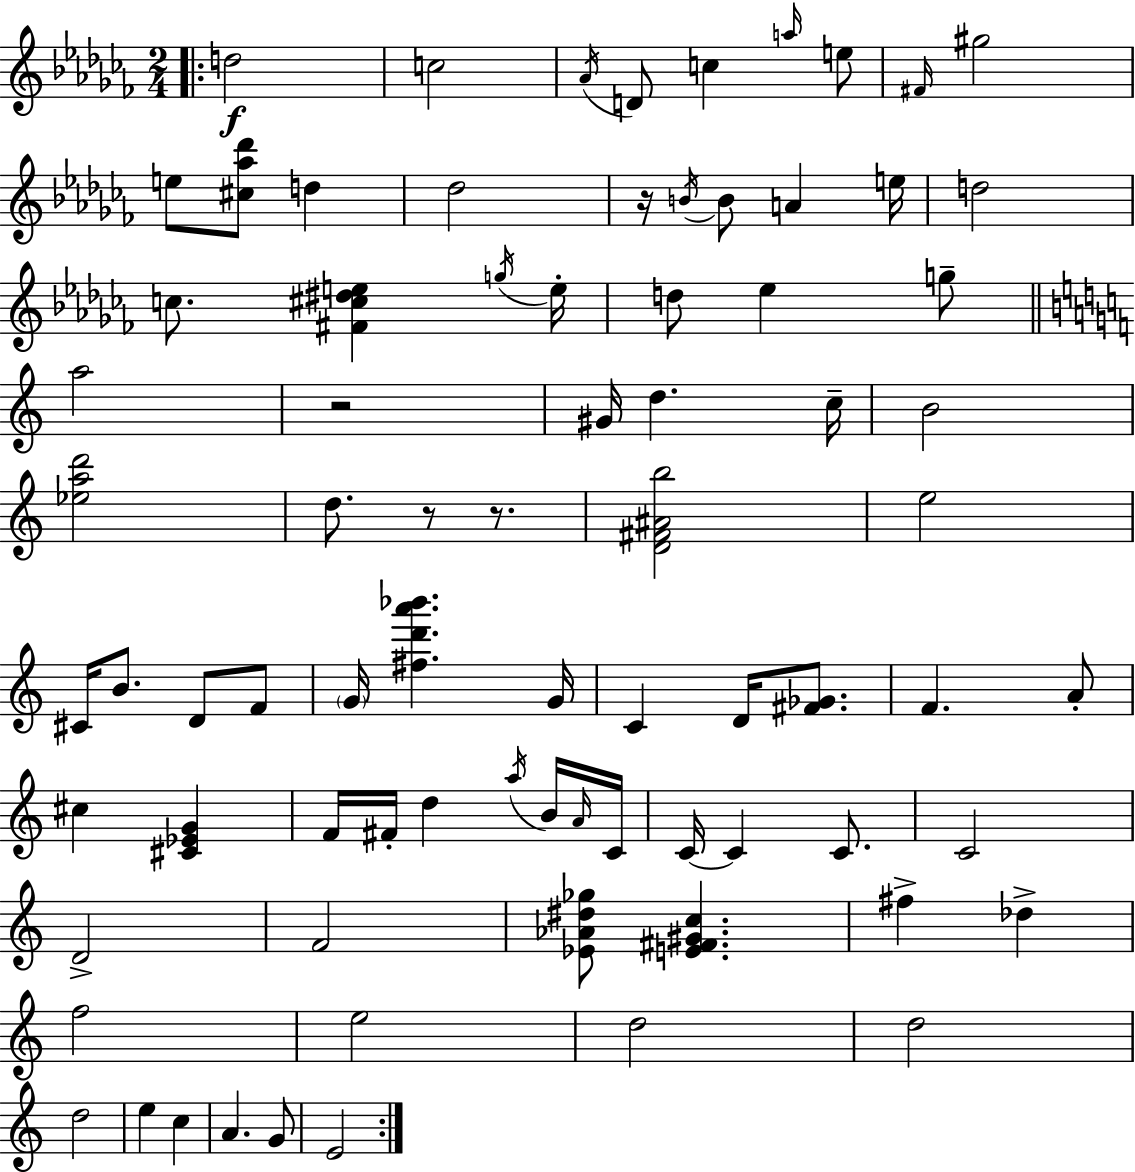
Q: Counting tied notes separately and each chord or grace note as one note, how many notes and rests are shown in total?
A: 79